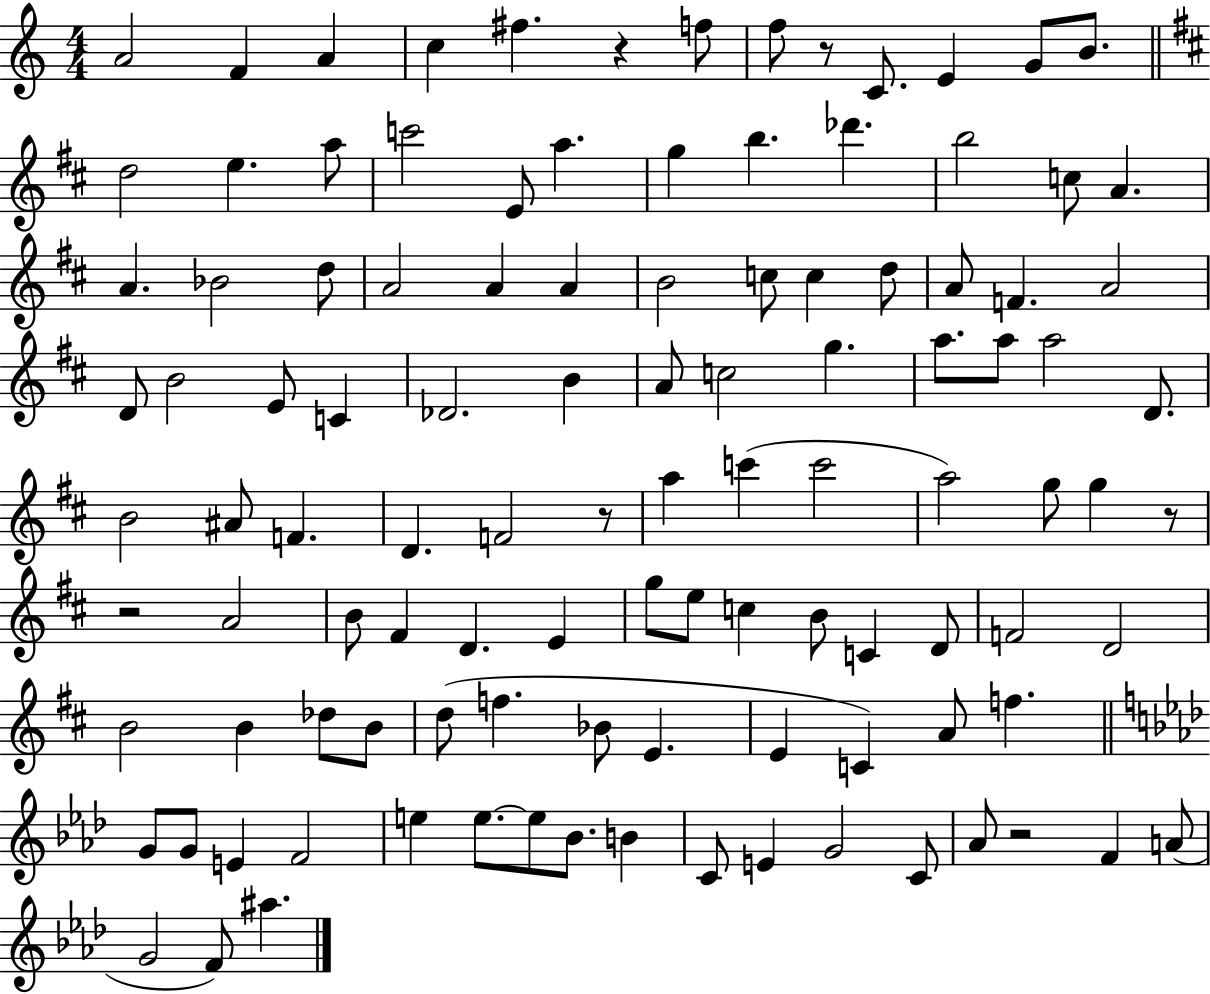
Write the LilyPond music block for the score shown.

{
  \clef treble
  \numericTimeSignature
  \time 4/4
  \key c \major
  a'2 f'4 a'4 | c''4 fis''4. r4 f''8 | f''8 r8 c'8. e'4 g'8 b'8. | \bar "||" \break \key d \major d''2 e''4. a''8 | c'''2 e'8 a''4. | g''4 b''4. des'''4. | b''2 c''8 a'4. | \break a'4. bes'2 d''8 | a'2 a'4 a'4 | b'2 c''8 c''4 d''8 | a'8 f'4. a'2 | \break d'8 b'2 e'8 c'4 | des'2. b'4 | a'8 c''2 g''4. | a''8. a''8 a''2 d'8. | \break b'2 ais'8 f'4. | d'4. f'2 r8 | a''4 c'''4( c'''2 | a''2) g''8 g''4 r8 | \break r2 a'2 | b'8 fis'4 d'4. e'4 | g''8 e''8 c''4 b'8 c'4 d'8 | f'2 d'2 | \break b'2 b'4 des''8 b'8 | d''8( f''4. bes'8 e'4. | e'4 c'4) a'8 f''4. | \bar "||" \break \key f \minor g'8 g'8 e'4 f'2 | e''4 e''8.~ e''8 bes'8. b'4 | c'8 e'4 g'2 c'8 | aes'8 r2 f'4 a'8( | \break g'2 f'8) ais''4. | \bar "|."
}